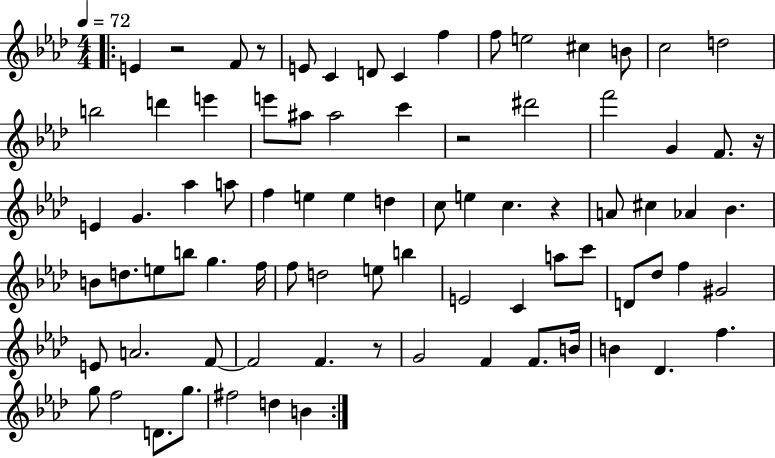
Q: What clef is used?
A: treble